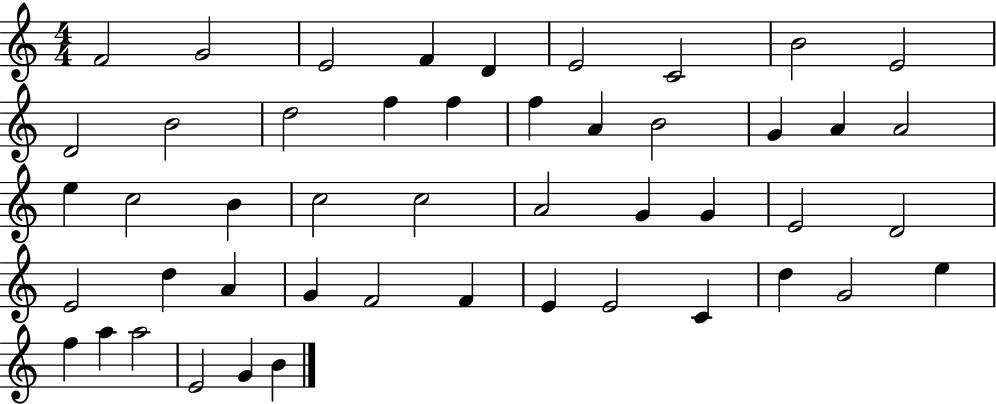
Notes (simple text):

F4/h G4/h E4/h F4/q D4/q E4/h C4/h B4/h E4/h D4/h B4/h D5/h F5/q F5/q F5/q A4/q B4/h G4/q A4/q A4/h E5/q C5/h B4/q C5/h C5/h A4/h G4/q G4/q E4/h D4/h E4/h D5/q A4/q G4/q F4/h F4/q E4/q E4/h C4/q D5/q G4/h E5/q F5/q A5/q A5/h E4/h G4/q B4/q